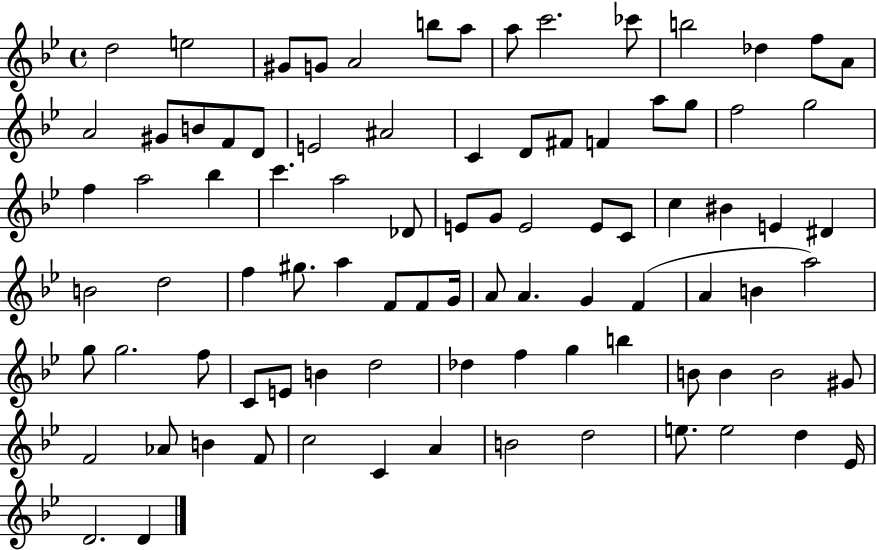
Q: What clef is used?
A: treble